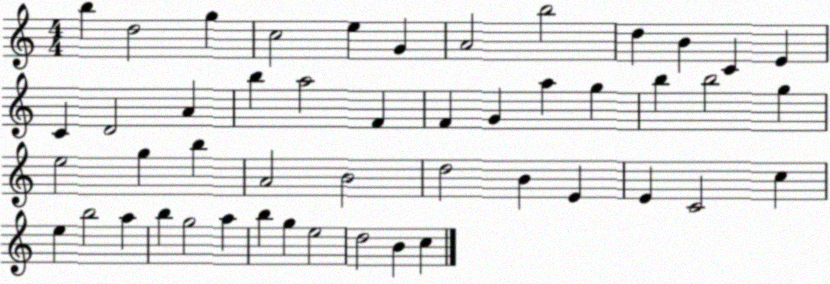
X:1
T:
M:4/4
L:1/8
K:C
b2 d4 g2 | c4 e2 G2 | A4 b4 | d2 B2 C2 E2 |
C2 D4 A2 | b2 a4 F2 | F2 G2 a2 g2 | b2 b4 g2 |
e4 g2 b2 | A4 B4 | d4 B2 E2 | E2 C4 c2 |
e2 b4 a2 | b2 g4 a2 | b2 g2 e4 | d4 B2 c2 |]